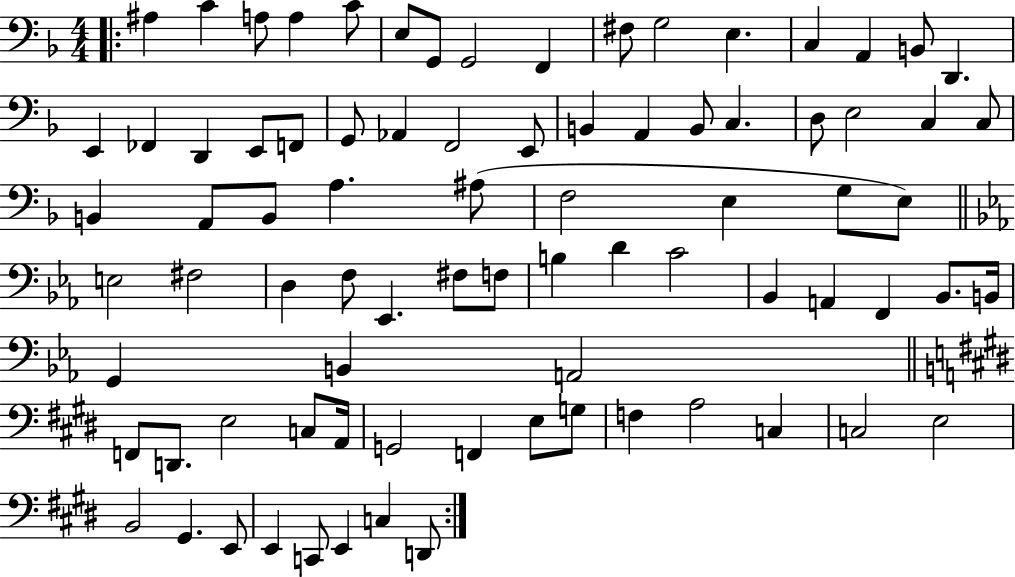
X:1
T:
M:4/4
L:1/8
K:F clef=bass
|: ^A,2 C2 =A, =A,2 C | E, G,, G,,4 F,,2 | ^F, G,4 E,3 | C,2 A,,2 =B,, D,,3 |
E,,2 _F,,2 D,,2 E,, =F,, | G,, _A,,2 F,,4 E,, | =B,,2 A,,2 =B,, C,3 | D, E,4 C,2 C, |
=B,,2 A,, =B,, A,3 (^A, | F,4 E,2 G, E,) ||
K:Cm clef=bass
=E,4 ^F,4 | D,2 F, E,,3 ^F, =F, | =B,2 D2 C4 | B,,2 =A,,2 F,,2 B,,3/2 =B,,/2 |
G,,2 =B,,2 =A,,4 ||
K:E clef=bass
=F,, =D,,3/2 E,4 =C, A,,/2 | =G,,4 =F,,2 E, =G, | =F,2 A,4 =C,2 | =C,4 E,4 |
B,,4 G,,3 E,, | E,,2 =C,, E,,2 =C,2 =D,, :|